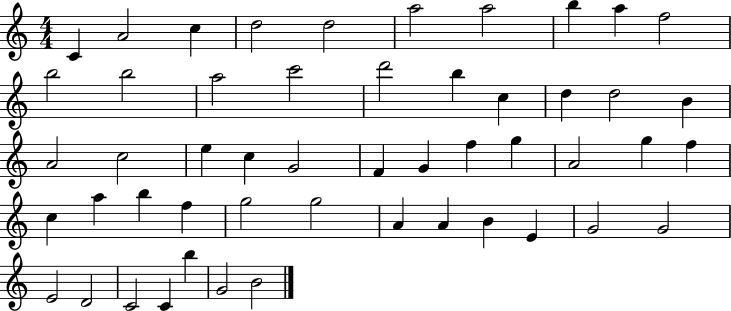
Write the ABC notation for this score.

X:1
T:
M:4/4
L:1/8
K:C
C2 A4 c2 | d4 d4 | a4 a4 | b2 a2 f4 |
b4 b4 | a4 c'4 | d'4 b2 c2 | d2 d4 B2 |
A4 c4 | e2 c2 G4 | F2 G2 f2 g2 | A4 g2 f2 |
c2 a2 b2 f2 | g4 g4 | A2 A2 B2 E2 | G4 G4 |
E4 D4 | C4 C2 b2 | G4 B4 |]